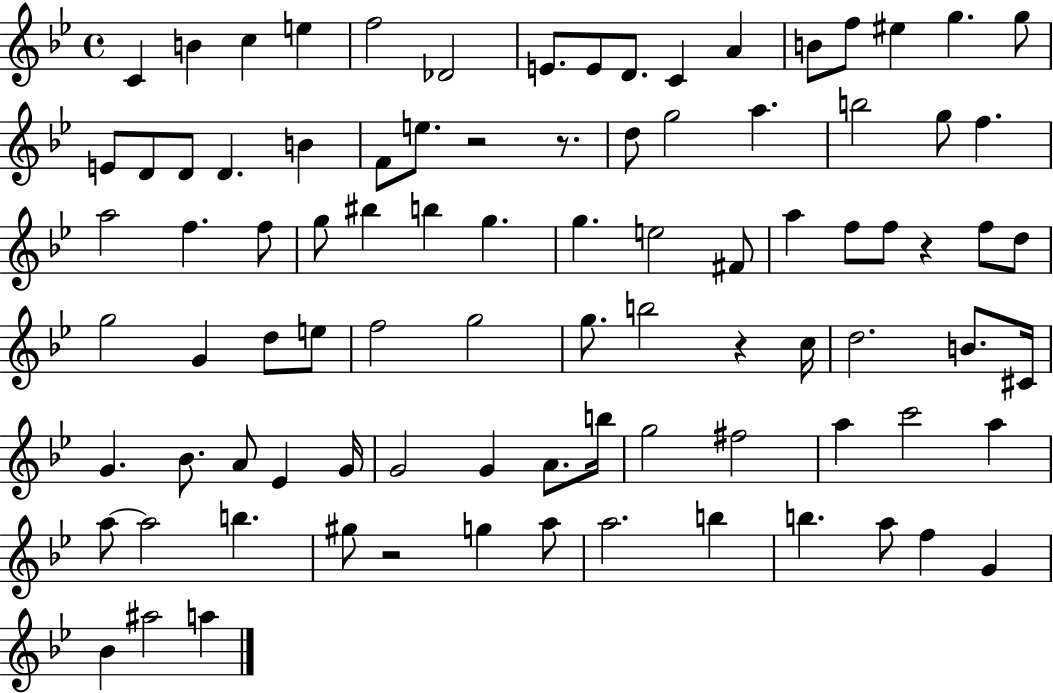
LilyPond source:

{
  \clef treble
  \time 4/4
  \defaultTimeSignature
  \key bes \major
  c'4 b'4 c''4 e''4 | f''2 des'2 | e'8. e'8 d'8. c'4 a'4 | b'8 f''8 eis''4 g''4. g''8 | \break e'8 d'8 d'8 d'4. b'4 | f'8 e''8. r2 r8. | d''8 g''2 a''4. | b''2 g''8 f''4. | \break a''2 f''4. f''8 | g''8 bis''4 b''4 g''4. | g''4. e''2 fis'8 | a''4 f''8 f''8 r4 f''8 d''8 | \break g''2 g'4 d''8 e''8 | f''2 g''2 | g''8. b''2 r4 c''16 | d''2. b'8. cis'16 | \break g'4. bes'8. a'8 ees'4 g'16 | g'2 g'4 a'8. b''16 | g''2 fis''2 | a''4 c'''2 a''4 | \break a''8~ a''2 b''4. | gis''8 r2 g''4 a''8 | a''2. b''4 | b''4. a''8 f''4 g'4 | \break bes'4 ais''2 a''4 | \bar "|."
}